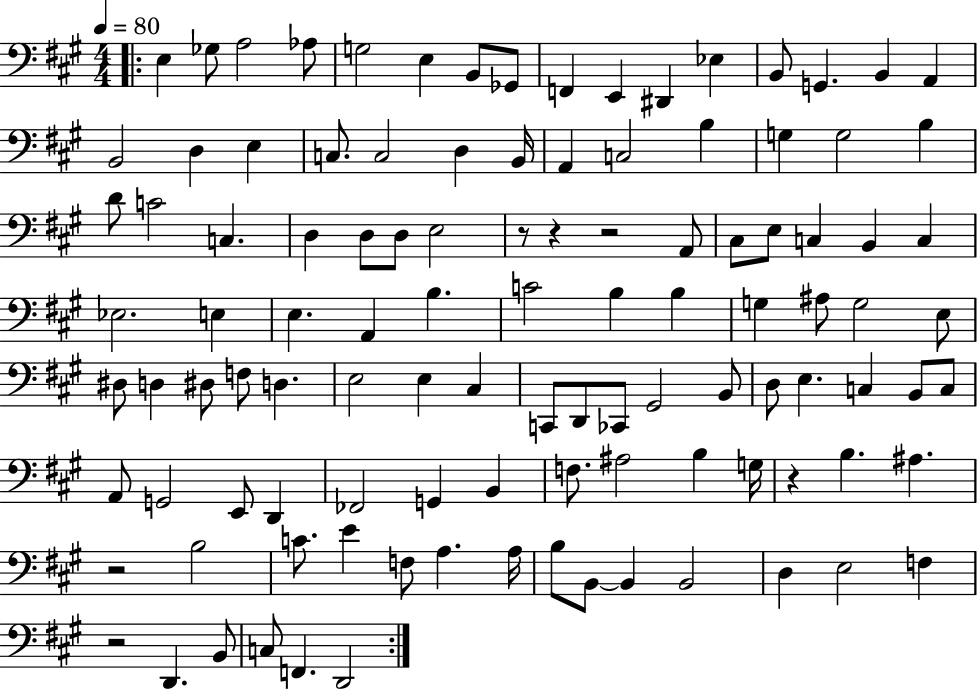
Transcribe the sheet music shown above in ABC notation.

X:1
T:
M:4/4
L:1/8
Q:1/4=80
K:A clef=bass
|: E,2 _G, A,4 _A, | =G,4 E,2 B,, _G,, | =F,,2 E,,2 ^D,,2 _E,2 | B,, =G,,3 B,,2 A,,2 |
B,,4 D,2 E,2 | =C,3/2 =C,4 D,2 B,,/2 | A,,2 =C,4 B,2 | =G,2 =G,4 B,2 |
D =C4 =C,3 | D,2 D, D, E,4 | z z2 z4 A,, | C, E, =C,2 B,,2 =C,2 |
_E,6 =E,2 | E,3 A,,2 B,3 | =C4 B,2 B,2 | =G,2 ^A, =G,4 E, |
^D, =D,2 ^D, =F, =D,3 | E,4 E,2 C,2 | =C,, D,, _C,, G,,4 B,, | D, E,3 =C,2 B,, =C, |
A,, =G,,4 E,, D,,2 | _F,,4 =G,,2 B,,2 | =F,3/2 ^A,4 B,2 =G,/2 | z2 B,3 ^A,3 |
z4 B,4 | =C3/2 E2 =F, A,3 A,/2 | B, B,,- B,,2 B,,4 | D,2 E,4 =F,2 |
z4 D,,3 B,, | =C, =F,,3 D,,4 :|